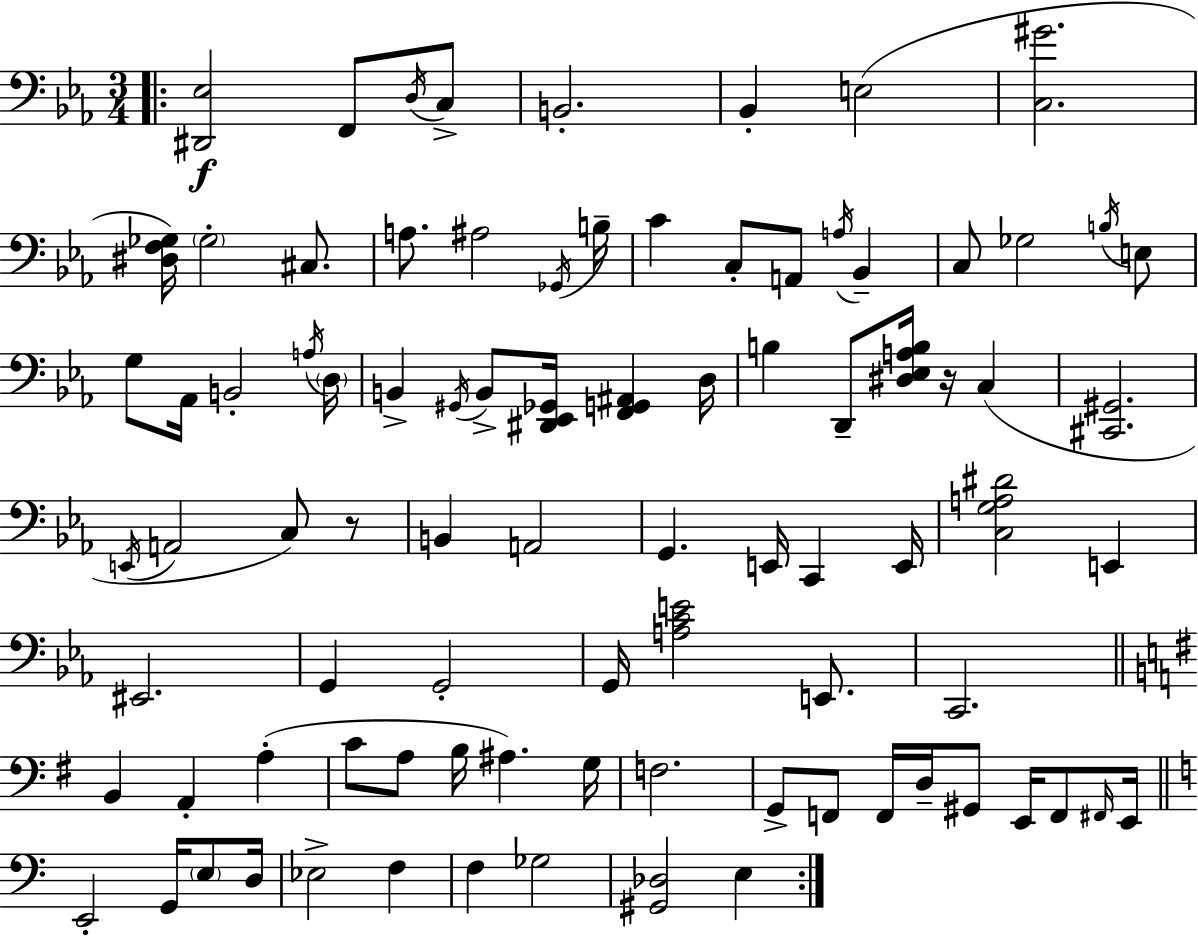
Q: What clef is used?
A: bass